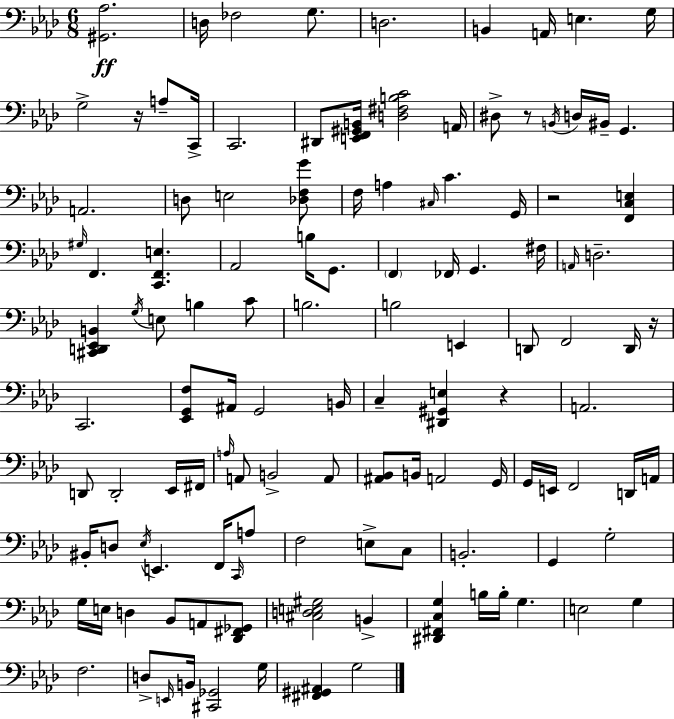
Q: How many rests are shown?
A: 5